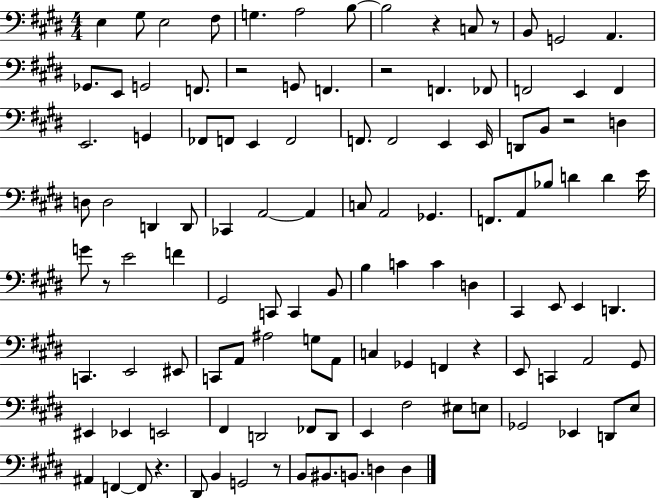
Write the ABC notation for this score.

X:1
T:
M:4/4
L:1/8
K:E clef=bass
E,2 G, E,4 F, | =G,3 A,4 B,- | B,4 z2 =C, z | B,, =G,,4 A,,3 |
_G,,3/2 E,, =G,,4 =F,,3/2 | z4 =G,, =F,,3 | z4 =F,,3 _F,, | =F,,4 E,,2 =F,,2 |
E,,6 =G,,2 | _F,, =F,, E,,2 =F,,4 | =F,,3/2 =F,,4 E,,2 E,,/2 | =D,, B,, z4 =D,2 |
=D, =D,4 =D,,2 =D,, | _C,,2 A,,4- A,,2 | =C, A,,4 _G,,3 | =F,,3/2 A,, _B, =D2 =D2 E/2 |
=G z E4 =F2 | G,,4 =C,, =C,,2 B,, | B,2 =C2 =C2 =D,2 | C,,2 E,, E,,2 =D,,3 |
=C,,3 E,,4 ^E,, | =C,, A,, ^A,4 =G, =A,, | =C,2 _G,,2 =F,,2 z2 | E,, =C,,2 A,,4 G,, |
^E,,2 _E,,2 =E,,4 | F,,2 =D,,4 _F,, =D,, | E,,2 F,4 ^E, =E, | _G,,4 _E,,2 =D,, =E, |
^A,,2 =F,,2- =F,, z3 | D,, B,,2 =G,,4 z | B,, ^B,,3/2 =B,,3/2 =D,2 =D,2 |]